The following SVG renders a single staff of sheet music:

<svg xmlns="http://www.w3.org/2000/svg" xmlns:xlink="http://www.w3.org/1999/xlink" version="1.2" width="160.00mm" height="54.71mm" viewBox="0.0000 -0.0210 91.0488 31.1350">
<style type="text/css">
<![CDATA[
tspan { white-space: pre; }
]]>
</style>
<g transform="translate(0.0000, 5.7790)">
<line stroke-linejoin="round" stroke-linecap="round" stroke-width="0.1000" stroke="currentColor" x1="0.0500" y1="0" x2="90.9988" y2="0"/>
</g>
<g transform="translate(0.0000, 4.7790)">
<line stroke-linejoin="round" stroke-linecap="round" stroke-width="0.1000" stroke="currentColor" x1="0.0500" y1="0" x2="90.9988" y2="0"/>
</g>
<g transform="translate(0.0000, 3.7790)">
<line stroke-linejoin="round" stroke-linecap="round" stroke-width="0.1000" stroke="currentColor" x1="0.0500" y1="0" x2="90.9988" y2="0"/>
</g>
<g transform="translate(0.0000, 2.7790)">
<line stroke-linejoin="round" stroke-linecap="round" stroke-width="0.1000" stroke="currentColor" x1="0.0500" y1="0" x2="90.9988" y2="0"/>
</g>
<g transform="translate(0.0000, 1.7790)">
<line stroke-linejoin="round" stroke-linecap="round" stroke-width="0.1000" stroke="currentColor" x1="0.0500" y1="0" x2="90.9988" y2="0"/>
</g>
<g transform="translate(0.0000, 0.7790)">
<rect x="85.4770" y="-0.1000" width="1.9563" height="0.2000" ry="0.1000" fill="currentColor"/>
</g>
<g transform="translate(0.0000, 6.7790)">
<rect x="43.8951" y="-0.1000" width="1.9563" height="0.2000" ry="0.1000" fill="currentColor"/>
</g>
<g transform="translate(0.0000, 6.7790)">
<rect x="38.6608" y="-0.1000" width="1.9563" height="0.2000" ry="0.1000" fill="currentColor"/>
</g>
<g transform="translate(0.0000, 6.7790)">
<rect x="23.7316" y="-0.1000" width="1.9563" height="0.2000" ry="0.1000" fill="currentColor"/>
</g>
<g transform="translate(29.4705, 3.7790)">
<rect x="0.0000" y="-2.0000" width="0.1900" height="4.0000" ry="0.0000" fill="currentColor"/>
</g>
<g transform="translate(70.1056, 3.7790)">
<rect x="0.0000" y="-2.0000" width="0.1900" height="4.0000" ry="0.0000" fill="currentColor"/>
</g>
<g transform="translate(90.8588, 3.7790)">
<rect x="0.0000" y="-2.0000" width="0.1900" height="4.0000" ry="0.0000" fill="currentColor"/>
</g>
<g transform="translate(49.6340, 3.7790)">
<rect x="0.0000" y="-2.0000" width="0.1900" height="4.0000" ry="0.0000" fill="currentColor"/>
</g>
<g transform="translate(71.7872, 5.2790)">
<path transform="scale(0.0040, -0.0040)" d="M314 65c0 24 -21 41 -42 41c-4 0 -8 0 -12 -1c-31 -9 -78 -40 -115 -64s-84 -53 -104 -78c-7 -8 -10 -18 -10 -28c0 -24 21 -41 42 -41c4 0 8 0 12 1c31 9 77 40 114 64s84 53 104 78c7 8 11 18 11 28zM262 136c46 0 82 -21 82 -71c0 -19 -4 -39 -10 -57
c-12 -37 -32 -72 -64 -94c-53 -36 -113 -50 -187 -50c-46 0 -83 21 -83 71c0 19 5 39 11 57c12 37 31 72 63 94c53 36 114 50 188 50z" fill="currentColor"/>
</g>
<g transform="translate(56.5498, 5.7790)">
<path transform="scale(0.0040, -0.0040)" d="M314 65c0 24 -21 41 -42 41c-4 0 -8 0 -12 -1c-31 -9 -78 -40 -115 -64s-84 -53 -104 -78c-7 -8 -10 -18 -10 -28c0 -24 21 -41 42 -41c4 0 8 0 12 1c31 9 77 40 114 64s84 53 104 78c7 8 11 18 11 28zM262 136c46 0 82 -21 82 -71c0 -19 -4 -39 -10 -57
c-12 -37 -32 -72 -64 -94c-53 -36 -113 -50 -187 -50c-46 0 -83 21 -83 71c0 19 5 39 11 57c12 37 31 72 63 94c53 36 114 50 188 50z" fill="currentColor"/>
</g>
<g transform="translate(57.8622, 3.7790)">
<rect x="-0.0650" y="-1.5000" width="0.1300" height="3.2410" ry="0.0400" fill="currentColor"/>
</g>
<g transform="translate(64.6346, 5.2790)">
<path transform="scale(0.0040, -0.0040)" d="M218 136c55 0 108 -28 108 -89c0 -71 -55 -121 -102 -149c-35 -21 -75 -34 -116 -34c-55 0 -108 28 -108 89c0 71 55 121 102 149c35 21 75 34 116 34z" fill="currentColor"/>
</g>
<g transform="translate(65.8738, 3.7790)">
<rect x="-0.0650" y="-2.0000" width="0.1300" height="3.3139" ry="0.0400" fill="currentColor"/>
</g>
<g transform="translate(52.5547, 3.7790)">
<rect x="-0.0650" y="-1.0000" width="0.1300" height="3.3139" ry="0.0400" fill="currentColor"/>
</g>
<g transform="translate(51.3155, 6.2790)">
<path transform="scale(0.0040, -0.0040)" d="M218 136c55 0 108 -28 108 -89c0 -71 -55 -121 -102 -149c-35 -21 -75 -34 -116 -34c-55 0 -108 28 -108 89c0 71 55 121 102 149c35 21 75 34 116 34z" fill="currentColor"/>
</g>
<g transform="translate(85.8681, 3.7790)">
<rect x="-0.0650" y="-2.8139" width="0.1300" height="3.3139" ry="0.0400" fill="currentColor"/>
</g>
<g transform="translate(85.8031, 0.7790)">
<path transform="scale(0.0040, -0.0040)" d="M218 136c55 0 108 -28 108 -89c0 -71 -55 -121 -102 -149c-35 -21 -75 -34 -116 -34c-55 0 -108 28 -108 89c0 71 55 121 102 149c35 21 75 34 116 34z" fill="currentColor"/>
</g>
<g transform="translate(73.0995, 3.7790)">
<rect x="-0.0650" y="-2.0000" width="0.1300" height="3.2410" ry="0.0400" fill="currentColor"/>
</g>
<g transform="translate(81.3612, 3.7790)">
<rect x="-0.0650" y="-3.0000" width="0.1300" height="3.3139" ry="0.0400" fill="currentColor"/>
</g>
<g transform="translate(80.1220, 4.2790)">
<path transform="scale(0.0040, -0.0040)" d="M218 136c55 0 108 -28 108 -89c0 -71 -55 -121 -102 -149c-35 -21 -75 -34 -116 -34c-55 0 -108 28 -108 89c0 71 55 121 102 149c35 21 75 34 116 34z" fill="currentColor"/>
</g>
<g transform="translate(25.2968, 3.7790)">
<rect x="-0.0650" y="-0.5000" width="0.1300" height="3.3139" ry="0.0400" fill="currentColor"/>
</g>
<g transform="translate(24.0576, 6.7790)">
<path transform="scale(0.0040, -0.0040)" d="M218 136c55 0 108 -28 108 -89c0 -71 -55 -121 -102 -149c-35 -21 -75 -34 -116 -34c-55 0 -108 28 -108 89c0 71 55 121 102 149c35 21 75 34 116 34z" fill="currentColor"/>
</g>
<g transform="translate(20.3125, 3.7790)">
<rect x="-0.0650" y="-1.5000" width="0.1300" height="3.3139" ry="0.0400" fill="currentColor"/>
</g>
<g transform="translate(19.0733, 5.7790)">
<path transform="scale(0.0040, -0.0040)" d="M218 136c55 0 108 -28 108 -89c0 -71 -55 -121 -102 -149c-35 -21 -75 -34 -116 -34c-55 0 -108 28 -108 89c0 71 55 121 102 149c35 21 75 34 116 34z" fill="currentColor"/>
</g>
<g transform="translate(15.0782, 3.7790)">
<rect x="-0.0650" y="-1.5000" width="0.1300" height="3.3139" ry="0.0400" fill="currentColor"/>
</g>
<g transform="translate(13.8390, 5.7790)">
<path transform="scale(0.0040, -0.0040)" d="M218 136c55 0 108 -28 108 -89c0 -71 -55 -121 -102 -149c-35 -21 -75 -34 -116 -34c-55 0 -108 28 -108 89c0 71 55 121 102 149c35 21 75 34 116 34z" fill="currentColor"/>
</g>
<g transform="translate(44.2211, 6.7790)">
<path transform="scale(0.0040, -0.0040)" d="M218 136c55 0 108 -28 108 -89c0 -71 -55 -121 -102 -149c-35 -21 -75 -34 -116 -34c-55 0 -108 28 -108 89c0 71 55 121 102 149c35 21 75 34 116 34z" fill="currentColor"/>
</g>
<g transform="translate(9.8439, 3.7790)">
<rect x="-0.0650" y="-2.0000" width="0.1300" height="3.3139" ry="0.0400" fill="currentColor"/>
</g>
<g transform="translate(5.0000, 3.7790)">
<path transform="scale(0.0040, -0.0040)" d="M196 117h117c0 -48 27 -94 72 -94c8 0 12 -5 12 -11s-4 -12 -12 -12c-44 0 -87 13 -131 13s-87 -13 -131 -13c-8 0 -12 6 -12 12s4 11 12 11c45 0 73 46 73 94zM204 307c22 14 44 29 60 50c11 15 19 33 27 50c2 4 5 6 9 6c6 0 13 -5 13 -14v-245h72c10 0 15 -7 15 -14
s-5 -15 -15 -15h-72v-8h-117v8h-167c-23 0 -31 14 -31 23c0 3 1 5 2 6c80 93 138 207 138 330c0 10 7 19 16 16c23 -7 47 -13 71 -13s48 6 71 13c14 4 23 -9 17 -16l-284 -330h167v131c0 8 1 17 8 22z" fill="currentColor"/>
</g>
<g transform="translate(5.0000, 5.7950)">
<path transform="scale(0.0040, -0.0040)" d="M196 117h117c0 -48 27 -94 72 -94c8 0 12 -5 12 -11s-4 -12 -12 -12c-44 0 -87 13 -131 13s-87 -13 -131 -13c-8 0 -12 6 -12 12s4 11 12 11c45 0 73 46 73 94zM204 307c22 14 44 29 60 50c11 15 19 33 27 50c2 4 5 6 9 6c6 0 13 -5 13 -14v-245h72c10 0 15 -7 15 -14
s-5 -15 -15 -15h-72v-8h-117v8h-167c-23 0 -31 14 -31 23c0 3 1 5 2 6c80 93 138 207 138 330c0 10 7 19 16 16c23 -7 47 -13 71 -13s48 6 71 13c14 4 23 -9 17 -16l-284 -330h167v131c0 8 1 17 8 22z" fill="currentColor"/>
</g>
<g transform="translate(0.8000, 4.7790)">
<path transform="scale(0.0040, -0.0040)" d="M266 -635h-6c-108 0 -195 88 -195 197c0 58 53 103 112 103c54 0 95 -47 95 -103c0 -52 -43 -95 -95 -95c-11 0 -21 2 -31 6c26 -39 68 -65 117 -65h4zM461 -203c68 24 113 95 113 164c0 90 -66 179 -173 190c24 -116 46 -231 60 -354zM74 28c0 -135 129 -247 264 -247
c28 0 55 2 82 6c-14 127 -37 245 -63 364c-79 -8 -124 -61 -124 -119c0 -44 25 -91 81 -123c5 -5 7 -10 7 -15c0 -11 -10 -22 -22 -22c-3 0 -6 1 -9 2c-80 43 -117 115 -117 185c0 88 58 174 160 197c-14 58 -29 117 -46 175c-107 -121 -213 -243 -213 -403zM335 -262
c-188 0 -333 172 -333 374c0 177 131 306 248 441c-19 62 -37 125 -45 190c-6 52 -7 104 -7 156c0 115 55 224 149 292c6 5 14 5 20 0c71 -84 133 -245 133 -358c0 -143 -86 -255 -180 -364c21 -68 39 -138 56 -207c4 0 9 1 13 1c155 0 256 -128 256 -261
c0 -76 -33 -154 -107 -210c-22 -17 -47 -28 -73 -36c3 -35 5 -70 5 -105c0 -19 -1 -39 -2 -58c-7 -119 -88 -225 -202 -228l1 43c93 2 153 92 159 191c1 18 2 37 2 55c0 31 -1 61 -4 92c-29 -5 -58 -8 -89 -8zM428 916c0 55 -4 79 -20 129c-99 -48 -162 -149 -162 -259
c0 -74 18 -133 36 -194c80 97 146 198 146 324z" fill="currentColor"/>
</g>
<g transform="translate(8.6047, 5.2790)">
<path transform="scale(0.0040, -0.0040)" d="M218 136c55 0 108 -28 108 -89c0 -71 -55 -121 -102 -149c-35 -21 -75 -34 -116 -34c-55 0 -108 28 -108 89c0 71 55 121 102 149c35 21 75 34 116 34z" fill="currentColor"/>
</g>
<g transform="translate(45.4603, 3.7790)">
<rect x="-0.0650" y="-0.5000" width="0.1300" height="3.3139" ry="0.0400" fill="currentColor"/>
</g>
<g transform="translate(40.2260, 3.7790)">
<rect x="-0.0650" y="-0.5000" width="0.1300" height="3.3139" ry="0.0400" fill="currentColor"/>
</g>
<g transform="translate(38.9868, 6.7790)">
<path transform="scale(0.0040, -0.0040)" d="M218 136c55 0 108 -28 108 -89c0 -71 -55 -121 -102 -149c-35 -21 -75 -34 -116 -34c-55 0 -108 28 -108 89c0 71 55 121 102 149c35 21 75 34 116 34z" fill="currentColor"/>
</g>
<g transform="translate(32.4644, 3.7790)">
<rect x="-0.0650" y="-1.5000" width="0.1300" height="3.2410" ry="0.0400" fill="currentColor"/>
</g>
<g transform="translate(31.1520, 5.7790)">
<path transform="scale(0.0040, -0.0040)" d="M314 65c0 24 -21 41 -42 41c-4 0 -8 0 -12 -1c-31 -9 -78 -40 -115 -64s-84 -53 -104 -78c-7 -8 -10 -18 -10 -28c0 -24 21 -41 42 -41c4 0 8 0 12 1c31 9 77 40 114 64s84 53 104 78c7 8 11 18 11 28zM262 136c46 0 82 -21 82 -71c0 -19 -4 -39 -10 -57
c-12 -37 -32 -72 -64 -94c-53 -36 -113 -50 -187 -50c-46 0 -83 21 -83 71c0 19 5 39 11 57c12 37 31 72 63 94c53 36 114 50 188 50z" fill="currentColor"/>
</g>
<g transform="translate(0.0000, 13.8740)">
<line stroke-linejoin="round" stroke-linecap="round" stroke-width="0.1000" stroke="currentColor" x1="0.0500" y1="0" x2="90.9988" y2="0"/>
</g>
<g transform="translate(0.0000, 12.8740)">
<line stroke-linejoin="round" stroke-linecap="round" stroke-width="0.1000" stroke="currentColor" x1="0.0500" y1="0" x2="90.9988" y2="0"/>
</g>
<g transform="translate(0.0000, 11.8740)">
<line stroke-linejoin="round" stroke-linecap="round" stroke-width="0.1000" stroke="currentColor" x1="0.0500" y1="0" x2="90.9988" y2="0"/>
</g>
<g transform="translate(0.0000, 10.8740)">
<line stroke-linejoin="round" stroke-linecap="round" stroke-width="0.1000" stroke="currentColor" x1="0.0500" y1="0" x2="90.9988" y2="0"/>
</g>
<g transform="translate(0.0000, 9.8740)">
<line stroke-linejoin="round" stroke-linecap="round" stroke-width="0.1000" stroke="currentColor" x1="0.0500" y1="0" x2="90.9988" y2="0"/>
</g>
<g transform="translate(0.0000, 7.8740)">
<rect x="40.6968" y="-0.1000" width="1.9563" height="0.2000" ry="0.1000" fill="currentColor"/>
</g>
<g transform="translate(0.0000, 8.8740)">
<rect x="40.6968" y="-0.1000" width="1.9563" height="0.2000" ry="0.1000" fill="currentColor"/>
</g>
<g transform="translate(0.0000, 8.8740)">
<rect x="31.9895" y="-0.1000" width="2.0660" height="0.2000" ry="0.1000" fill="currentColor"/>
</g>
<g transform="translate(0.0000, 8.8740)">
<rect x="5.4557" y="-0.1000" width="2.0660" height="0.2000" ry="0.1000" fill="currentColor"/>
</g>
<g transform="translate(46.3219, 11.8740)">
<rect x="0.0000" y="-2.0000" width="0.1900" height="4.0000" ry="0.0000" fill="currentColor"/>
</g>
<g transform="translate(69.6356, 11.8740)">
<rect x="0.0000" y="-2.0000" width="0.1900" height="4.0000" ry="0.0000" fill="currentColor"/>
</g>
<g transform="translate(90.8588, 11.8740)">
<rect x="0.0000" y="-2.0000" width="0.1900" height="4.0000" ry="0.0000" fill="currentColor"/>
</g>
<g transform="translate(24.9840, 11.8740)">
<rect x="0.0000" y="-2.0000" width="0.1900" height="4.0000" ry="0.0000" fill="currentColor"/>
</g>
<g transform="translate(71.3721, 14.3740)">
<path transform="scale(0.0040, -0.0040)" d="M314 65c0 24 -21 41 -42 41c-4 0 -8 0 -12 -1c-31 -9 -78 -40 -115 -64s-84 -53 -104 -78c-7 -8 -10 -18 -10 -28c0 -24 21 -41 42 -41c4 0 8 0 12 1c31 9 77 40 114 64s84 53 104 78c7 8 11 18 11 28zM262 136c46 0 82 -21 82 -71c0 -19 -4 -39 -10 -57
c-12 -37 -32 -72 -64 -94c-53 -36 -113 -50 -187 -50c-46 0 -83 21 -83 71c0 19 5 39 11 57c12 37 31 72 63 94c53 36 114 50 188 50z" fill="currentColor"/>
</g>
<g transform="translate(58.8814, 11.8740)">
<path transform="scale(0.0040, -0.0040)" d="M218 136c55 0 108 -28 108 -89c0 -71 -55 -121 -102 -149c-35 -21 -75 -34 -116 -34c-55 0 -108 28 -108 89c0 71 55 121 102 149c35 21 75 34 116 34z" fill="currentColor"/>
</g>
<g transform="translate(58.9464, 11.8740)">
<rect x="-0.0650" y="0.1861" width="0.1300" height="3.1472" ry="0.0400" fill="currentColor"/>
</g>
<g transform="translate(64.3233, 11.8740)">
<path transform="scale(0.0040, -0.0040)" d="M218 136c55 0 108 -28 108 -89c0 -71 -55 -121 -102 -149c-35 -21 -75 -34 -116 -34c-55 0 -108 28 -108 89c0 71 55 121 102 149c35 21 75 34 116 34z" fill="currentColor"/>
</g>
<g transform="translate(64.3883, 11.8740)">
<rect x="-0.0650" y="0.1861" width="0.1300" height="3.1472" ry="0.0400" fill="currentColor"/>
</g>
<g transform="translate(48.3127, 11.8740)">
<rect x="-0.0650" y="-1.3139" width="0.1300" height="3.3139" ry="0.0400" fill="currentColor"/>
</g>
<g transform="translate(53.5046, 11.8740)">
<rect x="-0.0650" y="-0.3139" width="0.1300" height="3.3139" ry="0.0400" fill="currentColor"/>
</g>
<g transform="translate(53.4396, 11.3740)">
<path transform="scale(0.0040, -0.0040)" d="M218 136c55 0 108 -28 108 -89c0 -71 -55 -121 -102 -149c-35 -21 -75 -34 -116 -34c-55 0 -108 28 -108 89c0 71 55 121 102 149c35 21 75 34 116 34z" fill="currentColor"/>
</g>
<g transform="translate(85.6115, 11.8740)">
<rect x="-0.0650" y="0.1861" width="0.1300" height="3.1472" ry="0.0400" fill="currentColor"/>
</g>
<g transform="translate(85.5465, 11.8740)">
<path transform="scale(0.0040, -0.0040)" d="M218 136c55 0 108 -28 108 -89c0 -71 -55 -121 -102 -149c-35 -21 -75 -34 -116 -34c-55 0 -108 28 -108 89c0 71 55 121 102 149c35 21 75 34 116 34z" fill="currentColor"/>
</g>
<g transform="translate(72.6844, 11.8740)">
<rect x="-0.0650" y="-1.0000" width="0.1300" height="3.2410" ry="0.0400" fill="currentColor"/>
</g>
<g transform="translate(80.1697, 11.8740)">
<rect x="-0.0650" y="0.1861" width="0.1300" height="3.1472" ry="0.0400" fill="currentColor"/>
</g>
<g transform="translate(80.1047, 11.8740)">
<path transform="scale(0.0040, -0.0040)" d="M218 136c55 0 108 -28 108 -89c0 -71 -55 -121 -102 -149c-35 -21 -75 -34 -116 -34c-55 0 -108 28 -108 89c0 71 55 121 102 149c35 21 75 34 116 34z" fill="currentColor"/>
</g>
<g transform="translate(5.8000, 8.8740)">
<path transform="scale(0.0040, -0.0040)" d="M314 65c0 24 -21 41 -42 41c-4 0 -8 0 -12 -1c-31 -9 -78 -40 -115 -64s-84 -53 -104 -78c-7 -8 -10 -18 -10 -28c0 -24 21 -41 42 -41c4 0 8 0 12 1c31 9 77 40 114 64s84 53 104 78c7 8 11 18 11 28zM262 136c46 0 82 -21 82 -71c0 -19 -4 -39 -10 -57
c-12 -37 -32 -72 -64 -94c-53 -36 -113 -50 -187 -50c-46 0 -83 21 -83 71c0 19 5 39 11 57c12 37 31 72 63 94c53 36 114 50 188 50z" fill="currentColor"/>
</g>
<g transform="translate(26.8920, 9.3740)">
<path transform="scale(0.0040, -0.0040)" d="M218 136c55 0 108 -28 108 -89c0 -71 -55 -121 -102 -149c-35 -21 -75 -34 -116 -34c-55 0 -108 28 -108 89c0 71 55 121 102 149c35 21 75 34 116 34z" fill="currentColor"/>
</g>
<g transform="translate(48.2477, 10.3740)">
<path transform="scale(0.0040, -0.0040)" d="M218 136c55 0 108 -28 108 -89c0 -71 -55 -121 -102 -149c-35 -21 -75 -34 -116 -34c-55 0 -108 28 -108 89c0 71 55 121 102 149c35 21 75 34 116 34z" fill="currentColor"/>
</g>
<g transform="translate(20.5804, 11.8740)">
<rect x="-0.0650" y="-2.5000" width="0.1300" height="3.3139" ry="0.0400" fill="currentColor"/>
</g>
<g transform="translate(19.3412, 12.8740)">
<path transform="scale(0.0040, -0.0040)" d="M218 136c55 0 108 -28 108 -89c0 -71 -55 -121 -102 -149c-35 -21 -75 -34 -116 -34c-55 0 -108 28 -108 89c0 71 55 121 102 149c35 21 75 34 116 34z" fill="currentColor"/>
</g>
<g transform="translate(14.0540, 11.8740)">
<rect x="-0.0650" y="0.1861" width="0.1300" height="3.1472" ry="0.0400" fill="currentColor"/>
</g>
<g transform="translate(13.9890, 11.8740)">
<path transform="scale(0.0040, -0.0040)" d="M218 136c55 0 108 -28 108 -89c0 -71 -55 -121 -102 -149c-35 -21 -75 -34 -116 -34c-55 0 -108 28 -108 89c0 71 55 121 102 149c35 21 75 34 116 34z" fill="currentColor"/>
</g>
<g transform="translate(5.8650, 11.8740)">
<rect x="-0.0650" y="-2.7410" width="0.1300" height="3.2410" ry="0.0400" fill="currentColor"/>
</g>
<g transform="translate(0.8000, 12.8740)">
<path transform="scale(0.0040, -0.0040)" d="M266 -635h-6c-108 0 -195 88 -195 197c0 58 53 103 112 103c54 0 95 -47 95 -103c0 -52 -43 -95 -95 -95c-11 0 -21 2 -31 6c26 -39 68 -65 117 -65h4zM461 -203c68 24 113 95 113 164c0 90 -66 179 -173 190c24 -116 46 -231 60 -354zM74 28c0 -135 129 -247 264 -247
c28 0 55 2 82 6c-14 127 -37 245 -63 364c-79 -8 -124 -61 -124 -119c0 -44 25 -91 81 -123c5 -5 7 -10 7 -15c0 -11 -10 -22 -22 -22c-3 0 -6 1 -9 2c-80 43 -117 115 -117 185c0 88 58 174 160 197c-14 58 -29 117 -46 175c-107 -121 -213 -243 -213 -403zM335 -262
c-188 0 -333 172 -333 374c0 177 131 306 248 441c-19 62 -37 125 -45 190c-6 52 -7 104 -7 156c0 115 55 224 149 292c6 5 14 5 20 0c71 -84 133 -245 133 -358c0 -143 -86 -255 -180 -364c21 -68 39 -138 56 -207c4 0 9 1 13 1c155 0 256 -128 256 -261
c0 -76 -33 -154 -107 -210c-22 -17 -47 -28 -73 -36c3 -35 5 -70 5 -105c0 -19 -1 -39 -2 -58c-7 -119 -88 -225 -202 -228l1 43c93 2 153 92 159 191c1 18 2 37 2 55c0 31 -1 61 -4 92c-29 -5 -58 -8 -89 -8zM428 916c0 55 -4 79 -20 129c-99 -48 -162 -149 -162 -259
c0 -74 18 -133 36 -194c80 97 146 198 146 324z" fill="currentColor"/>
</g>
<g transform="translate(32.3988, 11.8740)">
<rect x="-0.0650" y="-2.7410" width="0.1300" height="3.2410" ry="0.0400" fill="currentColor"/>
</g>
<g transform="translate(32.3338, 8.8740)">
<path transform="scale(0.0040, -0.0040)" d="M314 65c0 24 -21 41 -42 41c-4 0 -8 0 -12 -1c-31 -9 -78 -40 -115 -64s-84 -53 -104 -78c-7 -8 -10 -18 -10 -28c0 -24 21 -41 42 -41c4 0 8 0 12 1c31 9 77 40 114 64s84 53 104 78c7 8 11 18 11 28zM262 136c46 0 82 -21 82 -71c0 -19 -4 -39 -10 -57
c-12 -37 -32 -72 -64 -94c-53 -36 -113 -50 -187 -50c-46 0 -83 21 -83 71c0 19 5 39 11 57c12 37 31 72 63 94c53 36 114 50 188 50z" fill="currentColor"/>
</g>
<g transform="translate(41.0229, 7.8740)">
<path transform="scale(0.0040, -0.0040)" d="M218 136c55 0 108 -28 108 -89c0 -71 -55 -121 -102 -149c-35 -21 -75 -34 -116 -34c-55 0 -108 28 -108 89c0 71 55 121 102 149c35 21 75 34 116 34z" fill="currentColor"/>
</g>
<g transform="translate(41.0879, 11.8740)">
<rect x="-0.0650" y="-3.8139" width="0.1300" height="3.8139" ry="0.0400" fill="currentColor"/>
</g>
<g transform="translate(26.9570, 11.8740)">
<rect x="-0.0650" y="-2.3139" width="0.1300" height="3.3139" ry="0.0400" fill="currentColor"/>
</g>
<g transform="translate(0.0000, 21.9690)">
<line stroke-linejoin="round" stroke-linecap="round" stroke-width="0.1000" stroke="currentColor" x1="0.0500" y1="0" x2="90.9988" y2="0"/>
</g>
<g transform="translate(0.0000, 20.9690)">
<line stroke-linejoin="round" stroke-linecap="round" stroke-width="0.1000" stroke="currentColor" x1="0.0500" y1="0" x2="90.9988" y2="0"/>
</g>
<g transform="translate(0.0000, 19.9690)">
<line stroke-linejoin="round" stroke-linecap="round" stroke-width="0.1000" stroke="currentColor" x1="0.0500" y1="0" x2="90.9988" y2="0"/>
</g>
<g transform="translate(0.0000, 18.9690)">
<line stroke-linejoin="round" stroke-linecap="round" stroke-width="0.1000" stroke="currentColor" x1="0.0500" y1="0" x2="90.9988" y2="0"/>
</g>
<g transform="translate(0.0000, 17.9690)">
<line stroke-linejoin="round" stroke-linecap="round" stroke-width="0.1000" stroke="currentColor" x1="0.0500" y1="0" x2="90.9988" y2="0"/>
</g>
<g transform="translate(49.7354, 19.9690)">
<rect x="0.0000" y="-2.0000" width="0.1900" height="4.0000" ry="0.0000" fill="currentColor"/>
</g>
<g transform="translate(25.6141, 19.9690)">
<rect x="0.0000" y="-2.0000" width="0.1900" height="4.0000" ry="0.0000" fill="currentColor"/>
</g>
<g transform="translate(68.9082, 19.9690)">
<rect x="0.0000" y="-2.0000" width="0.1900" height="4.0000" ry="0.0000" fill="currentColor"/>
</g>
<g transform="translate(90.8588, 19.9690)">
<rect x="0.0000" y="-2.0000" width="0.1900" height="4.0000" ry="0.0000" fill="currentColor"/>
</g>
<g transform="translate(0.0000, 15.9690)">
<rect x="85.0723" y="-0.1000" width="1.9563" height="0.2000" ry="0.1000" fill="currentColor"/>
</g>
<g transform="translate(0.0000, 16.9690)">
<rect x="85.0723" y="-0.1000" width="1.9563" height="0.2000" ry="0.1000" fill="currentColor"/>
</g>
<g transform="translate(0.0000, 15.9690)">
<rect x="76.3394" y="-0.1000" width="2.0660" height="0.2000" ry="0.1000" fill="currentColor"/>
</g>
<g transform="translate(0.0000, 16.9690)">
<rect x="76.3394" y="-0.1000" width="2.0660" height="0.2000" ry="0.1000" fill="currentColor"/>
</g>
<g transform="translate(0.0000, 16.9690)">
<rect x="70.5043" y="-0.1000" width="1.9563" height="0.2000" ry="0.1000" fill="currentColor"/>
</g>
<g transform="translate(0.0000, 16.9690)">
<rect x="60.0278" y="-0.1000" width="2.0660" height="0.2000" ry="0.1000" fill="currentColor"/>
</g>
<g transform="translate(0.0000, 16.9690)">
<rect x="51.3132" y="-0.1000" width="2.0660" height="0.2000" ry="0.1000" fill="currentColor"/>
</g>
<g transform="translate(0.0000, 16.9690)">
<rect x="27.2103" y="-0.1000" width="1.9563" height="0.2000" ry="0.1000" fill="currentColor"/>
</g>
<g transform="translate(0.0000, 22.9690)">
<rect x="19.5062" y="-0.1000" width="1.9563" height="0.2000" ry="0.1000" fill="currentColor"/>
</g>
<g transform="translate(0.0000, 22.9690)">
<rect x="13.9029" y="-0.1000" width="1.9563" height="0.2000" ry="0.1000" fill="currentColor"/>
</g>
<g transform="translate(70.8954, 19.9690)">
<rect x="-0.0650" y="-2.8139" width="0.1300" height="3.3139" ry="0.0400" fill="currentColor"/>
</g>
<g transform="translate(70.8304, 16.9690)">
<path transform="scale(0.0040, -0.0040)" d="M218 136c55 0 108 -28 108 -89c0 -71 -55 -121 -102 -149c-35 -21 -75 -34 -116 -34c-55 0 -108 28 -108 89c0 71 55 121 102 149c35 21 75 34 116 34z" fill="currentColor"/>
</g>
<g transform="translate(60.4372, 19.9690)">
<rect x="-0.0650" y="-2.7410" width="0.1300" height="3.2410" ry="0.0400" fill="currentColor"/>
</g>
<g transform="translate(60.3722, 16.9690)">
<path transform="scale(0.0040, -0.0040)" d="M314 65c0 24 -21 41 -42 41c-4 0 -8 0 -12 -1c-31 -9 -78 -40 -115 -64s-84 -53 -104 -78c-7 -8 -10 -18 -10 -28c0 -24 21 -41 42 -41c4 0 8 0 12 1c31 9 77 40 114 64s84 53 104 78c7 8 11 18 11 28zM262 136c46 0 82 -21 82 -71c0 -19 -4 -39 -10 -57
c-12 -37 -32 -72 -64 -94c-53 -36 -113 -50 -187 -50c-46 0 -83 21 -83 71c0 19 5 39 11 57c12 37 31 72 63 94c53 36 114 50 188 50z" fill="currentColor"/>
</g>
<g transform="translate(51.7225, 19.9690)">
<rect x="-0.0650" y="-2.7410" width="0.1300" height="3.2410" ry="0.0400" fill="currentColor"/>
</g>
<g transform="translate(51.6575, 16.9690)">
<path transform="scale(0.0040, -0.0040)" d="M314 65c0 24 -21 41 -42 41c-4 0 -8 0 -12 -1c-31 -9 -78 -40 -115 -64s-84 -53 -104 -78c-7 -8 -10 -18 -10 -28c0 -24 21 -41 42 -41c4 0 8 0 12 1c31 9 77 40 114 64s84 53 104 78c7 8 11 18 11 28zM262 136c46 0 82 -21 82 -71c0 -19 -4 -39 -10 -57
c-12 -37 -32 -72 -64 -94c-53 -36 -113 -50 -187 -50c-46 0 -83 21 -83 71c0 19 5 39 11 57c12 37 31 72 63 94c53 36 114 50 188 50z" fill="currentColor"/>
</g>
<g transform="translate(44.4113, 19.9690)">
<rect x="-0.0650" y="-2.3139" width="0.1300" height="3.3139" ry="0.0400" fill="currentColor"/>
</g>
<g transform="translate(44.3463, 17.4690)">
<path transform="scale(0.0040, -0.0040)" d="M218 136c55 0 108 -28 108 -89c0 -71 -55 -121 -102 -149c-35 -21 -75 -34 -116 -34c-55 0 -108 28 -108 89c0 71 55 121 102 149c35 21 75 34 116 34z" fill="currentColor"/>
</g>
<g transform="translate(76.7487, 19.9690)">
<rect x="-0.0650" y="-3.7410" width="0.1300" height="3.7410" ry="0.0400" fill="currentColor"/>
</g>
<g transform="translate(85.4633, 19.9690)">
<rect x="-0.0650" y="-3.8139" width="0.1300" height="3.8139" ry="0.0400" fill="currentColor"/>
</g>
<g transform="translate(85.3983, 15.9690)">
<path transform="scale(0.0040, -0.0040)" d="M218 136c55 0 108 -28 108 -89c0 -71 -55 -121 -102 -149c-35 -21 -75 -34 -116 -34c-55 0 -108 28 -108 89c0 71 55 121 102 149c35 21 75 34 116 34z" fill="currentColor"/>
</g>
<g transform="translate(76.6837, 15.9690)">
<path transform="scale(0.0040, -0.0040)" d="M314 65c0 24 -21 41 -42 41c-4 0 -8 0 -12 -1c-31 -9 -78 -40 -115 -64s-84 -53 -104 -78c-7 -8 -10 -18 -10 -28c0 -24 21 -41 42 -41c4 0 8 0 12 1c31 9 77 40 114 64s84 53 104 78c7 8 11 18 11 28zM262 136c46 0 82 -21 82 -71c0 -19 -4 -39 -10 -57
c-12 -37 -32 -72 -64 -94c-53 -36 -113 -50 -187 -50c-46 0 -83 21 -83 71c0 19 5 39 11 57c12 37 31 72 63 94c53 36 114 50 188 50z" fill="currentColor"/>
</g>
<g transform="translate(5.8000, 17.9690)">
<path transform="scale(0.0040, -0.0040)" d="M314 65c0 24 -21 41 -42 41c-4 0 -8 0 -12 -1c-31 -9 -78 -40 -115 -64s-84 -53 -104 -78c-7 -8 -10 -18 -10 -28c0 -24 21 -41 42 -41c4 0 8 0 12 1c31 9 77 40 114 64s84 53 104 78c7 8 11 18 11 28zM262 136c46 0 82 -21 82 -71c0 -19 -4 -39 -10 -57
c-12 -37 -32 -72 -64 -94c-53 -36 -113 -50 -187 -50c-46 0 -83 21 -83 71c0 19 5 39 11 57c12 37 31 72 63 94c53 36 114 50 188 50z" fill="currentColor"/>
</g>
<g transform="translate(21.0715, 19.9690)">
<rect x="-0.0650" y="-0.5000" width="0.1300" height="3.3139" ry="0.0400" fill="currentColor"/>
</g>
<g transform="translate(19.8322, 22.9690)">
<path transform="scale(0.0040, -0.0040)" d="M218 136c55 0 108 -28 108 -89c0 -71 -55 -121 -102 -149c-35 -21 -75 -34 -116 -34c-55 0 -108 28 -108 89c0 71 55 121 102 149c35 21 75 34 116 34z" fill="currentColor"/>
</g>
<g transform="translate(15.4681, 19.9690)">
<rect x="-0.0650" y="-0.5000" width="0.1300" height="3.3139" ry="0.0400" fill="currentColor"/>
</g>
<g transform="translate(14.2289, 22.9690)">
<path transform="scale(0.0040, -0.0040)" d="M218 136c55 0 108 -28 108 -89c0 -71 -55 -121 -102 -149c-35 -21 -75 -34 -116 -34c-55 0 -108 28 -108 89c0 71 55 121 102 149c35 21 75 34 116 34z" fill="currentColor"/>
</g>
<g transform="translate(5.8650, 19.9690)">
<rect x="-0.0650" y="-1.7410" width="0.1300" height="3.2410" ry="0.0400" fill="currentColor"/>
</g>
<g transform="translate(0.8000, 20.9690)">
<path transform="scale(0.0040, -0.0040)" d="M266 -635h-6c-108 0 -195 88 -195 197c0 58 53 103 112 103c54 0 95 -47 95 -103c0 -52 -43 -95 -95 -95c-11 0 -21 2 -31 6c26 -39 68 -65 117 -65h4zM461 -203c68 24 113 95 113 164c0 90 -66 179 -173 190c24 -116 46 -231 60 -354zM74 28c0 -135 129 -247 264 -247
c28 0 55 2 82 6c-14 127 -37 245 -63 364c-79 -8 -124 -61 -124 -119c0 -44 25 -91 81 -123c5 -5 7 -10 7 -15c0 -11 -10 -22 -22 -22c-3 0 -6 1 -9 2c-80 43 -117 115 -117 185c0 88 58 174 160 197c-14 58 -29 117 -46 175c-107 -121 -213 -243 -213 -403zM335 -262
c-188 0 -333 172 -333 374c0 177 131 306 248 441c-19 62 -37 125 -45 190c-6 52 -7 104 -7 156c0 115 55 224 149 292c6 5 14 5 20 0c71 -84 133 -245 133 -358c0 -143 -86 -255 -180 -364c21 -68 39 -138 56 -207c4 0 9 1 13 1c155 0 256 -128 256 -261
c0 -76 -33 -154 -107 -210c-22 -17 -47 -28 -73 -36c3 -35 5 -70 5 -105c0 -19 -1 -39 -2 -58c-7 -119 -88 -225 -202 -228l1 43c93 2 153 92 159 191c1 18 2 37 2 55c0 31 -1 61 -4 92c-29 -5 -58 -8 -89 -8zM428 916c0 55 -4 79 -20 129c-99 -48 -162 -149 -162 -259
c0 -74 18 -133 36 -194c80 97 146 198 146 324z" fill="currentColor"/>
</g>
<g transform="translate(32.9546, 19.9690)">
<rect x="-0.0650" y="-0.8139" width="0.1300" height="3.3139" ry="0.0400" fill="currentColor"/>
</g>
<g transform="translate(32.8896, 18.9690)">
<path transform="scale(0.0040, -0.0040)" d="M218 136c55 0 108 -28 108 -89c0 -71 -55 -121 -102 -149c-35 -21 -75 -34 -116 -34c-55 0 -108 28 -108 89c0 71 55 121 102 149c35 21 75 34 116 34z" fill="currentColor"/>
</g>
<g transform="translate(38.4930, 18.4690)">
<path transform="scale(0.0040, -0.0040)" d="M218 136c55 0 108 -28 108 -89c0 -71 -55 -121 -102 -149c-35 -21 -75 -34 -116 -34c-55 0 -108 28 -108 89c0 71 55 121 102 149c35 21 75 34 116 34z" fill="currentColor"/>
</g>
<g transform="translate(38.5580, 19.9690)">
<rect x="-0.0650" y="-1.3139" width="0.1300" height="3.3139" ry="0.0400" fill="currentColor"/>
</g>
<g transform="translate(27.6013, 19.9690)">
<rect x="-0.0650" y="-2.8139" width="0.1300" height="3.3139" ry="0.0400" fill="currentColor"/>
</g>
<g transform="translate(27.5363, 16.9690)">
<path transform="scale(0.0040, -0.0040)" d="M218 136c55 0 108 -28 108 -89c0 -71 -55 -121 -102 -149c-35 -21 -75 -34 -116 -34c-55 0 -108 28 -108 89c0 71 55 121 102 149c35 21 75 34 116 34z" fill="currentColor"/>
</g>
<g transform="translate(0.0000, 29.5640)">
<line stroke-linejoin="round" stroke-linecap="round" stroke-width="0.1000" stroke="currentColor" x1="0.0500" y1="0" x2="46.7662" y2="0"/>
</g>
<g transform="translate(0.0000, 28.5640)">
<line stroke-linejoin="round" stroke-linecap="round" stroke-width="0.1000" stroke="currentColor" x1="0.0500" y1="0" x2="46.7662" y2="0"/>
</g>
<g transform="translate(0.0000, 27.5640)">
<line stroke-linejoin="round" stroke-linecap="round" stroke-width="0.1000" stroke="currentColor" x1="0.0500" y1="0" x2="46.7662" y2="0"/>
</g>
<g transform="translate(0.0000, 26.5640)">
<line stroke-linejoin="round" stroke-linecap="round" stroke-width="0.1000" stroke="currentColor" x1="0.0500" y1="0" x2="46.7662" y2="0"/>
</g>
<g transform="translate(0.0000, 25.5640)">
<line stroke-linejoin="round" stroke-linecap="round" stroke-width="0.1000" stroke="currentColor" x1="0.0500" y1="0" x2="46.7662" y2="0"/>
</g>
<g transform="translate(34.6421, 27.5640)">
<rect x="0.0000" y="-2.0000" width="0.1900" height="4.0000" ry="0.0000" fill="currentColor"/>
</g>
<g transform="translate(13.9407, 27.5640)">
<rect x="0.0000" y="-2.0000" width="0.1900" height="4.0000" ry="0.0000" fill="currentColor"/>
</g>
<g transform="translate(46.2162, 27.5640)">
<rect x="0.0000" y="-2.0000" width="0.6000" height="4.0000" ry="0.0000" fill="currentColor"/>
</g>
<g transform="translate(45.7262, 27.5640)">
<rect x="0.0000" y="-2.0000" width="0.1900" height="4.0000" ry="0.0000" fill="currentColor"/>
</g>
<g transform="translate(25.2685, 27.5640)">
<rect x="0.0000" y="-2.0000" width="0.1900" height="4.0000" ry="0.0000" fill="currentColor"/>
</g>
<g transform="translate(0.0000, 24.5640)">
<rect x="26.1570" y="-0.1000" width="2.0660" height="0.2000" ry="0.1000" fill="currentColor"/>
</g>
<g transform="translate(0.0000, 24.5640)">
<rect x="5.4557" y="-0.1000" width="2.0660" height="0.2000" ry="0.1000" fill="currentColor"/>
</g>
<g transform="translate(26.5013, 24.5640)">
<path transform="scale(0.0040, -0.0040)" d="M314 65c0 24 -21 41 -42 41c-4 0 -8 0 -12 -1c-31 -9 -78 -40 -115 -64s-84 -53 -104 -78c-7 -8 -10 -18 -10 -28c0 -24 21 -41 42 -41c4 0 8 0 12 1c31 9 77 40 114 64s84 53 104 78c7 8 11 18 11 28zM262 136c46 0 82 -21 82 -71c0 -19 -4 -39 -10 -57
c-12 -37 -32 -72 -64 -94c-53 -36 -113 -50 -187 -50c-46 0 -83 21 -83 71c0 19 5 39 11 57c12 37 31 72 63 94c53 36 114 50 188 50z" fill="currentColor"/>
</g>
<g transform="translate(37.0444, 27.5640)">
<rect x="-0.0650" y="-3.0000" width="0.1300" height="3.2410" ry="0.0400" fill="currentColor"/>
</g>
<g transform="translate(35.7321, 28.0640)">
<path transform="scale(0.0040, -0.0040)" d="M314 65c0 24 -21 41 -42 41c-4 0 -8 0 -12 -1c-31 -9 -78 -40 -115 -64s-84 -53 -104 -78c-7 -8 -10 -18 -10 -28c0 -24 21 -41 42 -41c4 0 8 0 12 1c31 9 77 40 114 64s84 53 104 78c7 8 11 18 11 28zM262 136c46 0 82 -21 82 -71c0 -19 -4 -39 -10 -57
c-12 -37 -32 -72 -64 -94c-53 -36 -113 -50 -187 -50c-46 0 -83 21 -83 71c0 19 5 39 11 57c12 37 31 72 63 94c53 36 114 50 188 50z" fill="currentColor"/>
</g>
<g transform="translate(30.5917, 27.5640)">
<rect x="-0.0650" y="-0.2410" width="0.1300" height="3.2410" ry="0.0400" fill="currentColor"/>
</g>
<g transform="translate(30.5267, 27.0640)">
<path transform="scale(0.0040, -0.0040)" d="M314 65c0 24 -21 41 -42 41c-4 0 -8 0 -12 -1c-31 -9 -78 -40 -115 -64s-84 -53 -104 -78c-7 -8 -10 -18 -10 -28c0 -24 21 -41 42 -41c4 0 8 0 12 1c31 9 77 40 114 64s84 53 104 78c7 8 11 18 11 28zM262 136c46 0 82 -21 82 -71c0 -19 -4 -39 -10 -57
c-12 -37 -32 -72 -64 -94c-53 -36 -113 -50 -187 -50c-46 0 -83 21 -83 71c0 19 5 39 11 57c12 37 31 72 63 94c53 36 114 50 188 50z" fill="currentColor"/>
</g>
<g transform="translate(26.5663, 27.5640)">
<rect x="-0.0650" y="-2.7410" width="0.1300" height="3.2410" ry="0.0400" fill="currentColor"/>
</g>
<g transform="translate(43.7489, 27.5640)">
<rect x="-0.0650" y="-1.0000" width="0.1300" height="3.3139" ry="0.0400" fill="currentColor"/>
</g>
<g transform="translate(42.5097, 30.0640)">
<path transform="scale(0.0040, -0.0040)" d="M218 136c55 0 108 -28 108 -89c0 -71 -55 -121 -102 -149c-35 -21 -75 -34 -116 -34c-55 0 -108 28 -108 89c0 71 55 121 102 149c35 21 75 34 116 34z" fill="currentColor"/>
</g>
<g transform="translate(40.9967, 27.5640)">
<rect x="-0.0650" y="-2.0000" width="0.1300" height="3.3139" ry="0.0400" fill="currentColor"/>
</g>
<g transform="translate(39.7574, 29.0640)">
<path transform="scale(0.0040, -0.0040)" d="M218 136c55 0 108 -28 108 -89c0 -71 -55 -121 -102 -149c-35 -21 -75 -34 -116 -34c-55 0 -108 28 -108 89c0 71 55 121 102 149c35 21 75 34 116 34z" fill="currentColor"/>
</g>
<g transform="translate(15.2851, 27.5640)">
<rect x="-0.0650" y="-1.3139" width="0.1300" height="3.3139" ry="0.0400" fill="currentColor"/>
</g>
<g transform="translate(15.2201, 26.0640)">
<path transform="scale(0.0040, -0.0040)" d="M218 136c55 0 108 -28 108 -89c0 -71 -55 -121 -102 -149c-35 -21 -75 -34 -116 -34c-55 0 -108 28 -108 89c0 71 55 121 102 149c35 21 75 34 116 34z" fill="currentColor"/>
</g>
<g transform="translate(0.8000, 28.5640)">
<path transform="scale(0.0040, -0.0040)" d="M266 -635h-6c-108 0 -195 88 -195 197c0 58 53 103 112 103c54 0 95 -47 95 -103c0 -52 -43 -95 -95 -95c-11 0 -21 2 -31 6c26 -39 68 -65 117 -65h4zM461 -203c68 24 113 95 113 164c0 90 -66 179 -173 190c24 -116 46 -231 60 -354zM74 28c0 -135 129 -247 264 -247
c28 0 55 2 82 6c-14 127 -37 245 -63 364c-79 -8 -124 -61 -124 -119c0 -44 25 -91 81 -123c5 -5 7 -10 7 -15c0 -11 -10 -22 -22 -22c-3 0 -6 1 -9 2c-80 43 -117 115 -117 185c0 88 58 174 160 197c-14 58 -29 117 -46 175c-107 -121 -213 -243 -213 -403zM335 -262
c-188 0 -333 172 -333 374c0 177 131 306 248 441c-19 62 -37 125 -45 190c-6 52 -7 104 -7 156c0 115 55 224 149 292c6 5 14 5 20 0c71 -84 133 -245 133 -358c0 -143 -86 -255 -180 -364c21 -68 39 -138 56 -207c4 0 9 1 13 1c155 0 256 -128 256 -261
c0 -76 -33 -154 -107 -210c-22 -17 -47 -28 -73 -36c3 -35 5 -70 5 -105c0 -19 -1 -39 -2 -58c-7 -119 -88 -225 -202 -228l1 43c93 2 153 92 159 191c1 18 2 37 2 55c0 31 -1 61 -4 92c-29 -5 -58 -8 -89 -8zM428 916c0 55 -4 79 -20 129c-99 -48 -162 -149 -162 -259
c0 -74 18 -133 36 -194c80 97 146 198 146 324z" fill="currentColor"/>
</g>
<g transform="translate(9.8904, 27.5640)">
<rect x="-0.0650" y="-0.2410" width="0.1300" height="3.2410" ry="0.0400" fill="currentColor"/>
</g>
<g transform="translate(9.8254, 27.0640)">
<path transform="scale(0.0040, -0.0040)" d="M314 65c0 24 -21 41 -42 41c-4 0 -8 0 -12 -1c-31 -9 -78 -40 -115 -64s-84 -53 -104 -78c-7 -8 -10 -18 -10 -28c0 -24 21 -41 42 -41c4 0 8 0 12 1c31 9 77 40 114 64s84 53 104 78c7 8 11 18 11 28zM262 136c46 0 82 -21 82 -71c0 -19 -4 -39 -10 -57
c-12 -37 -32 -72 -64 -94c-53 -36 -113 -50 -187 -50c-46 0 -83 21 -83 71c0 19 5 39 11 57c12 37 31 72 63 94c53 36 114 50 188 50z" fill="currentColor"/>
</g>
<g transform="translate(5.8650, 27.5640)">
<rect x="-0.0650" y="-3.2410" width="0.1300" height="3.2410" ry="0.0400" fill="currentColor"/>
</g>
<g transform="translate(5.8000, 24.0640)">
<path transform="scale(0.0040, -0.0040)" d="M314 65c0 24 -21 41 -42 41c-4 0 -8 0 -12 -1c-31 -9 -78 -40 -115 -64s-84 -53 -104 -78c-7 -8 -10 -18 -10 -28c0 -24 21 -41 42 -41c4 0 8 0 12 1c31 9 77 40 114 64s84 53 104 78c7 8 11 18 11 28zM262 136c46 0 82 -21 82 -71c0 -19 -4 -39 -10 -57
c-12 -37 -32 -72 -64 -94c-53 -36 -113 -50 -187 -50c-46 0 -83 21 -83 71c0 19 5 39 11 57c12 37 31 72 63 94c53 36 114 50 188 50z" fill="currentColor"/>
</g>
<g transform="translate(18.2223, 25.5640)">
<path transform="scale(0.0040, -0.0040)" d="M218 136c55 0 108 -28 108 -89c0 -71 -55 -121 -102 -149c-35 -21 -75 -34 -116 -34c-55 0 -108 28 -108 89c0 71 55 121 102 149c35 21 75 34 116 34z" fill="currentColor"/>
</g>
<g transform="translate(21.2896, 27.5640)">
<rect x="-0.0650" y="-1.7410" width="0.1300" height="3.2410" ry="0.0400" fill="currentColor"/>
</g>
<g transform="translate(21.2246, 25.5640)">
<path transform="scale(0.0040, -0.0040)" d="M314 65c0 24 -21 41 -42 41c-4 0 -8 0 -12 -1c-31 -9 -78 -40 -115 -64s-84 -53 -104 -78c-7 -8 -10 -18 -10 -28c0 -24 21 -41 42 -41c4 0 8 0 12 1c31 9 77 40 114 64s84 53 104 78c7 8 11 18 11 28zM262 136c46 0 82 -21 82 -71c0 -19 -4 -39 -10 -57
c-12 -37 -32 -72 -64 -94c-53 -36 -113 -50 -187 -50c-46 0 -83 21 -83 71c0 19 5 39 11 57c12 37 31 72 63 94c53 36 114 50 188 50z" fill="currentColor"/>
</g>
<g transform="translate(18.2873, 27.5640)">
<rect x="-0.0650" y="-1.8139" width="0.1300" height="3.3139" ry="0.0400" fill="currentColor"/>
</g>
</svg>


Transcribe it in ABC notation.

X:1
T:
M:4/4
L:1/8
K:C
F2 E2 E2 C2 | E4 C2 C2 | D2 E4 F2 | F4 A2 a2 |
a4 B2 G2 | g2 a4 c'2 | e2 c2 B2 B2 | D4 B2 B2 |
f4 C2 C2 | a2 d2 e2 g2 | a4 a4 | a2 c'4 c'2 |
b4 c4 | e2 f2 f4 | a4 c4 | A4 F2 D2 |]